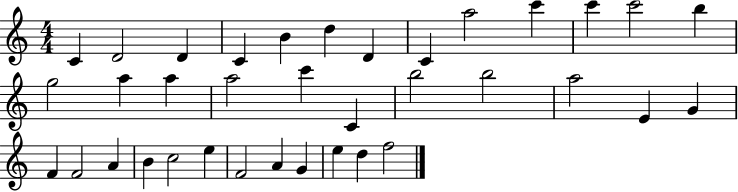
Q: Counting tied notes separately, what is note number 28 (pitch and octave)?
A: B4